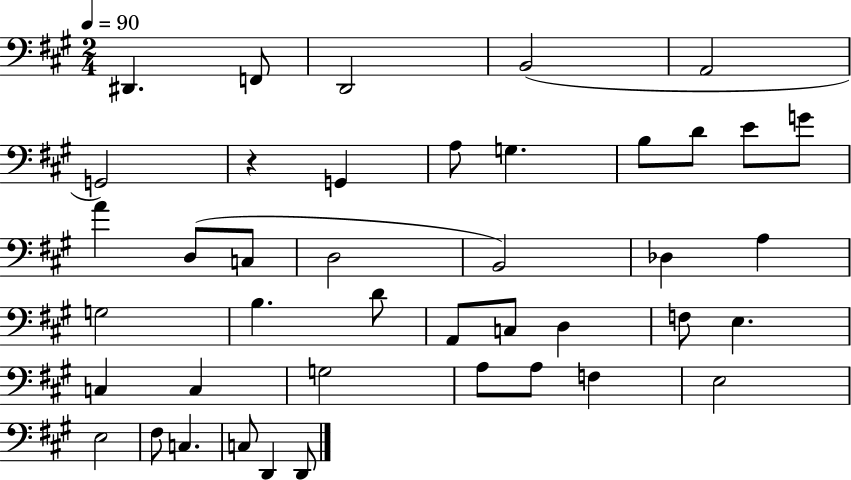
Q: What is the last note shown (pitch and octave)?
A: D2